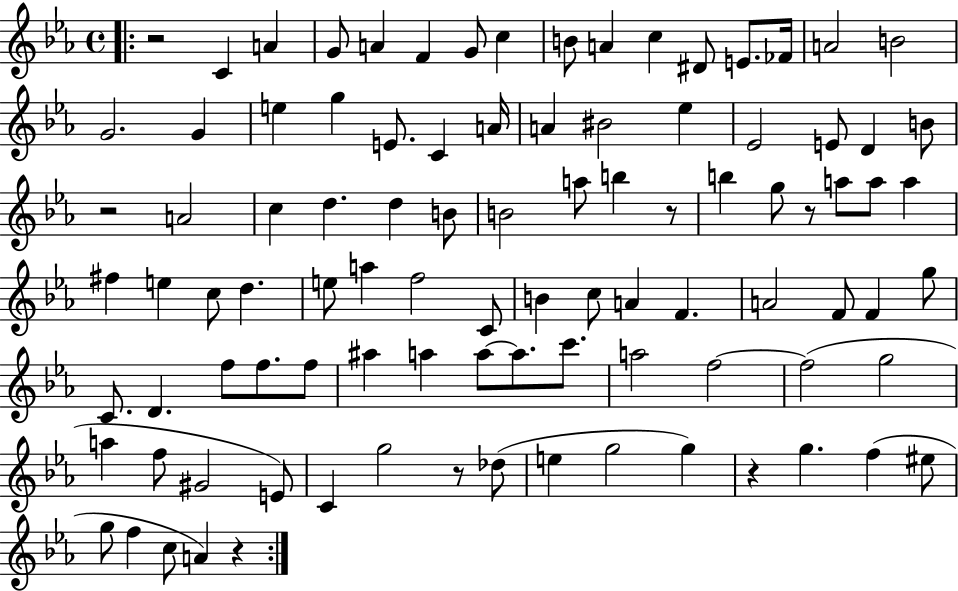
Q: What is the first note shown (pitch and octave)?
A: C4